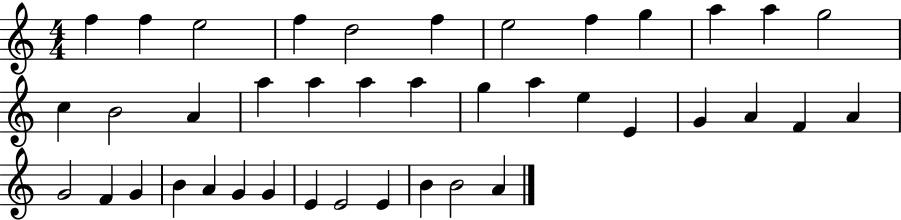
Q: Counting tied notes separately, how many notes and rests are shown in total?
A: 40